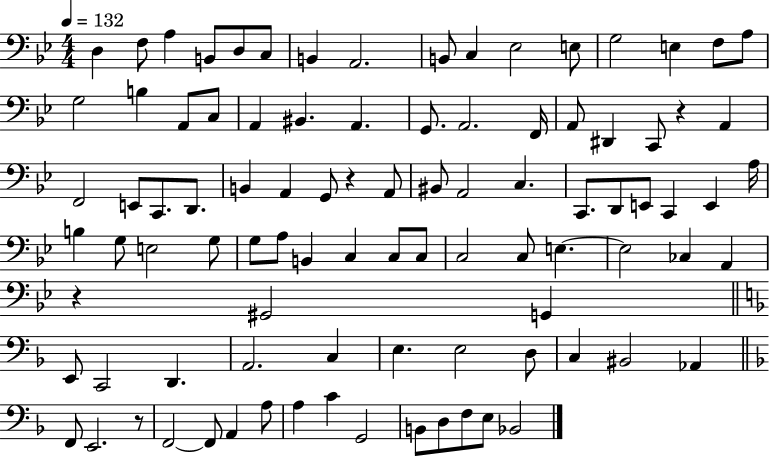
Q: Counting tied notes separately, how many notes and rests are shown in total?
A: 94